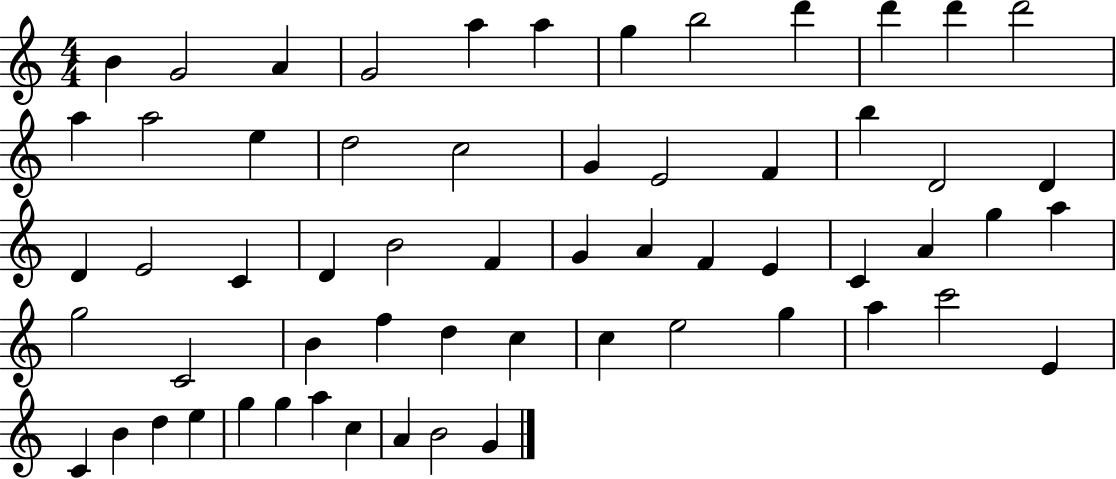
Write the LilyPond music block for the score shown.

{
  \clef treble
  \numericTimeSignature
  \time 4/4
  \key c \major
  b'4 g'2 a'4 | g'2 a''4 a''4 | g''4 b''2 d'''4 | d'''4 d'''4 d'''2 | \break a''4 a''2 e''4 | d''2 c''2 | g'4 e'2 f'4 | b''4 d'2 d'4 | \break d'4 e'2 c'4 | d'4 b'2 f'4 | g'4 a'4 f'4 e'4 | c'4 a'4 g''4 a''4 | \break g''2 c'2 | b'4 f''4 d''4 c''4 | c''4 e''2 g''4 | a''4 c'''2 e'4 | \break c'4 b'4 d''4 e''4 | g''4 g''4 a''4 c''4 | a'4 b'2 g'4 | \bar "|."
}